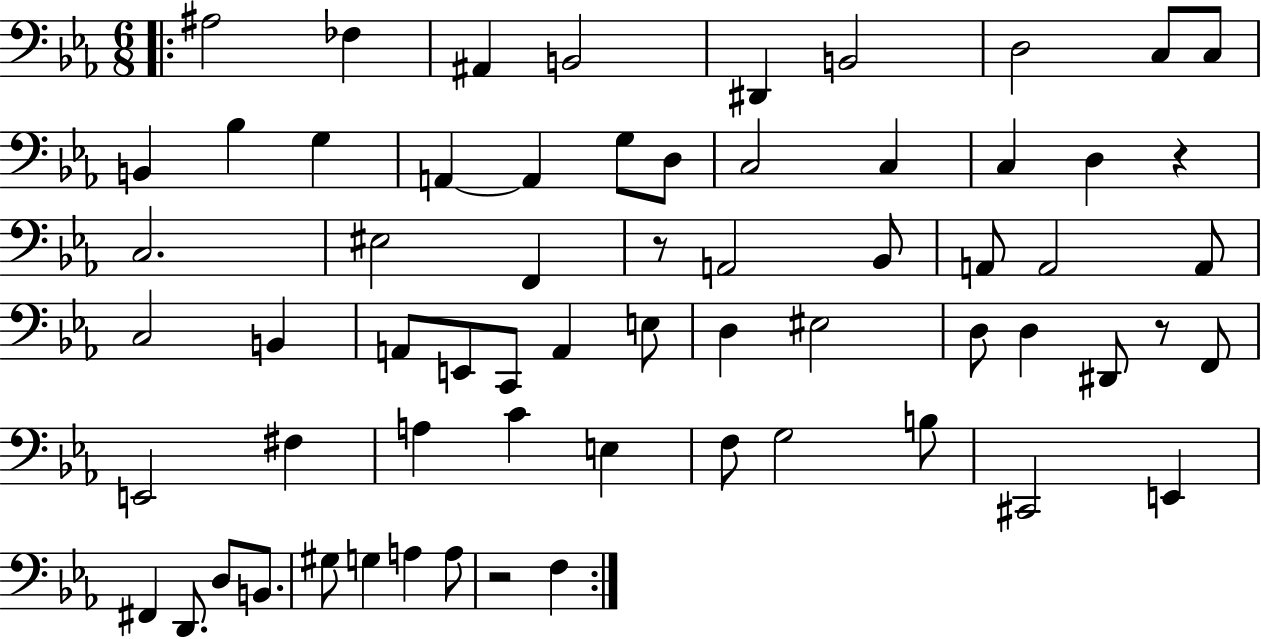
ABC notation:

X:1
T:
M:6/8
L:1/8
K:Eb clef=bass
|: ^A,4 _F,2 | ^A,,2 =B,,4 | ^D,,2 =B,,4 | D,4 C, C, |
=B,,2 _B,2 G,2 | =A,,2- =A,,2 G, D, | C,4 C,2 | C,2 D,2 z2 |
C,6 | ^E,4 F,,2 | z =A,,4 B,, | =A,, =A,,4 =A,, |
C,4 =B,,2 | =A,, =E,, C,, =A,,2 =E, | D,2 ^E,4 | D, D,2 ^D,, z F,, |
=E,,4 ^F,2 | =A,2 C2 =E,2 | F, G,4 =B, | ^C,,4 =E,,2 |
^F,,2 D,,3/2 D, =B,,3/2 | ^G, =G,2 =A,2 =A, | z4 F,2 :|